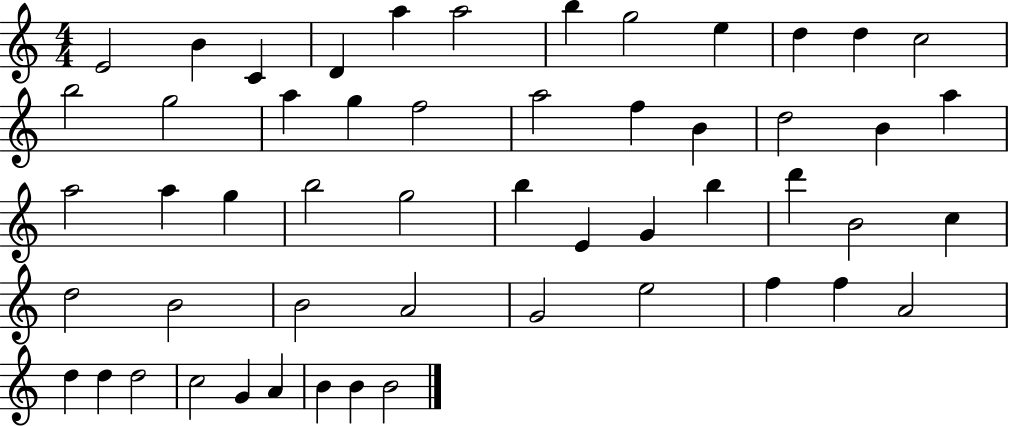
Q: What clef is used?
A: treble